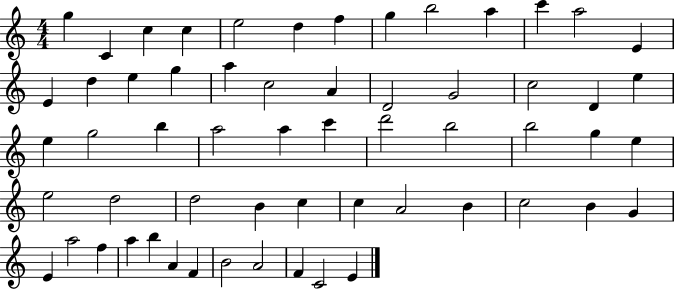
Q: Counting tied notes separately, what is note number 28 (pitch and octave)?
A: B5